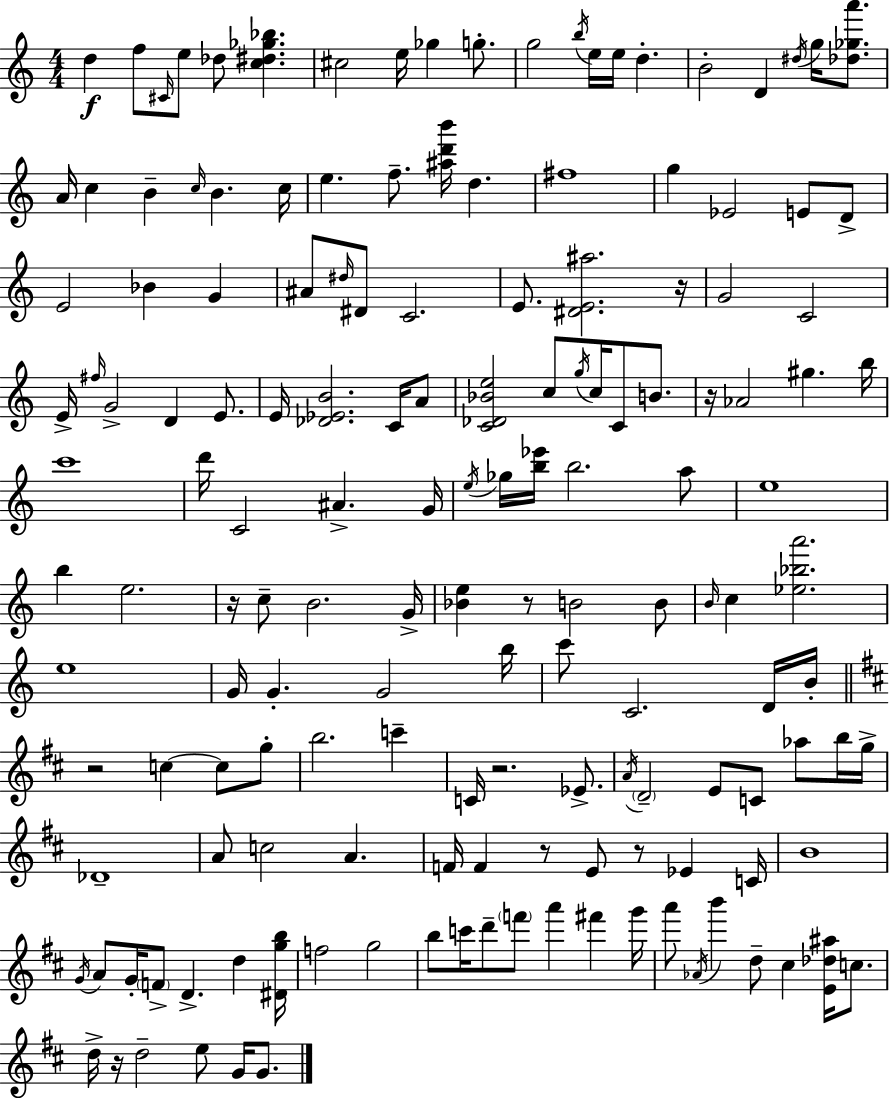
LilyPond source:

{
  \clef treble
  \numericTimeSignature
  \time 4/4
  \key c \major
  d''4\f f''8 \grace { cis'16 } e''8 des''8 <c'' dis'' ges'' bes''>4. | cis''2 e''16 ges''4 g''8.-. | g''2 \acciaccatura { b''16 } e''16 e''16 d''4.-. | b'2-. d'4 \acciaccatura { dis''16 } g''16 <des'' ges'' a'''>8. | \break a'16 c''4 b'4-- \grace { c''16 } b'4. c''16 | e''4. f''8.-- <ais'' d''' b'''>16 d''4. | fis''1 | g''4 ees'2 e'8 d'8-> | \break e'2 bes'4 g'4 | ais'8 \grace { dis''16 } dis'8 c'2. | e'8. <dis' e' ais''>2. r16 | g'2 c'2 | \break e'16-> \grace { fis''16 } g'2-> d'4 e'8. | e'16 <des' ees' b'>2. c'16 a'8 | <c' des' bes' e''>2 c''8 \acciaccatura { g''16 } c''16 c'8 b'8. | r16 aes'2 gis''4. b''16 | \break c'''1 | d'''16 c'2 ais'4.-> g'16 | \acciaccatura { e''16 } ges''16 <b'' ees'''>16 b''2. a''8 | e''1 | \break b''4 e''2. | r16 c''8-- b'2. g'16-> | <bes' e''>4 r8 b'2 b'8 | \grace { b'16 } c''4 <ees'' bes'' a'''>2. | \break e''1 | g'16 g'4.-. g'2 b''16 | c'''8 c'2. d'16 b'16-. | \bar "||" \break \key d \major r2 c''4~ c''8 g''8-. | b''2. c'''4-- | c'16 r2. ees'8.-> | \acciaccatura { a'16 } \parenthesize d'2-- e'8 c'8 aes''8 b''16 g''16-> | \break des'1-- | a'8 c''2 a'4. | f'16 f'4 r8 e'8 r8 ees'4 c'16 | b'1 | \break \acciaccatura { g'16 } a'8 g'16-. \parenthesize f'8-> d'4.-> d''4 <dis' g'' b''>16 | f''2 g''2 | b''8 c'''16 d'''8-- \parenthesize f'''8 a'''4 fis'''4 g'''16 | a'''8 \acciaccatura { aes'16 } b'''4 d''8-- cis''4 <e' des'' ais''>16 c''8. | \break d''16-> r16 d''2-- e''8 g'16 g'8. | \bar "|."
}